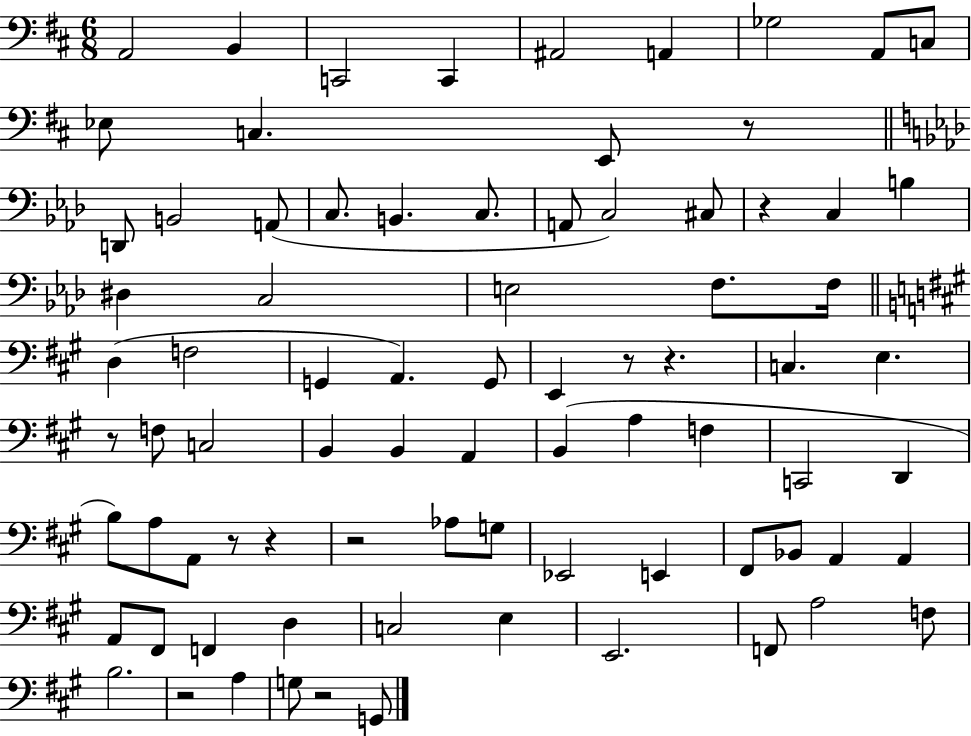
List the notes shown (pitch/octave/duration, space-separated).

A2/h B2/q C2/h C2/q A#2/h A2/q Gb3/h A2/e C3/e Eb3/e C3/q. E2/e R/e D2/e B2/h A2/e C3/e. B2/q. C3/e. A2/e C3/h C#3/e R/q C3/q B3/q D#3/q C3/h E3/h F3/e. F3/s D3/q F3/h G2/q A2/q. G2/e E2/q R/e R/q. C3/q. E3/q. R/e F3/e C3/h B2/q B2/q A2/q B2/q A3/q F3/q C2/h D2/q B3/e A3/e A2/e R/e R/q R/h Ab3/e G3/e Eb2/h E2/q F#2/e Bb2/e A2/q A2/q A2/e F#2/e F2/q D3/q C3/h E3/q E2/h. F2/e A3/h F3/e B3/h. R/h A3/q G3/e R/h G2/e